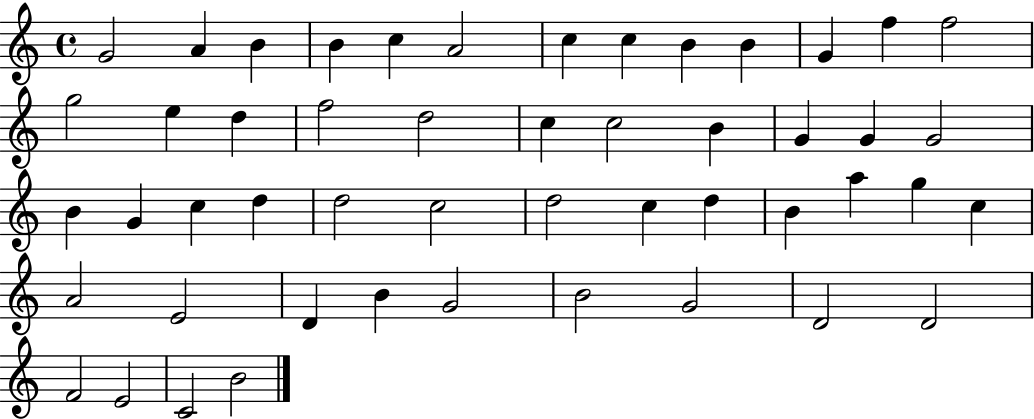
{
  \clef treble
  \time 4/4
  \defaultTimeSignature
  \key c \major
  g'2 a'4 b'4 | b'4 c''4 a'2 | c''4 c''4 b'4 b'4 | g'4 f''4 f''2 | \break g''2 e''4 d''4 | f''2 d''2 | c''4 c''2 b'4 | g'4 g'4 g'2 | \break b'4 g'4 c''4 d''4 | d''2 c''2 | d''2 c''4 d''4 | b'4 a''4 g''4 c''4 | \break a'2 e'2 | d'4 b'4 g'2 | b'2 g'2 | d'2 d'2 | \break f'2 e'2 | c'2 b'2 | \bar "|."
}